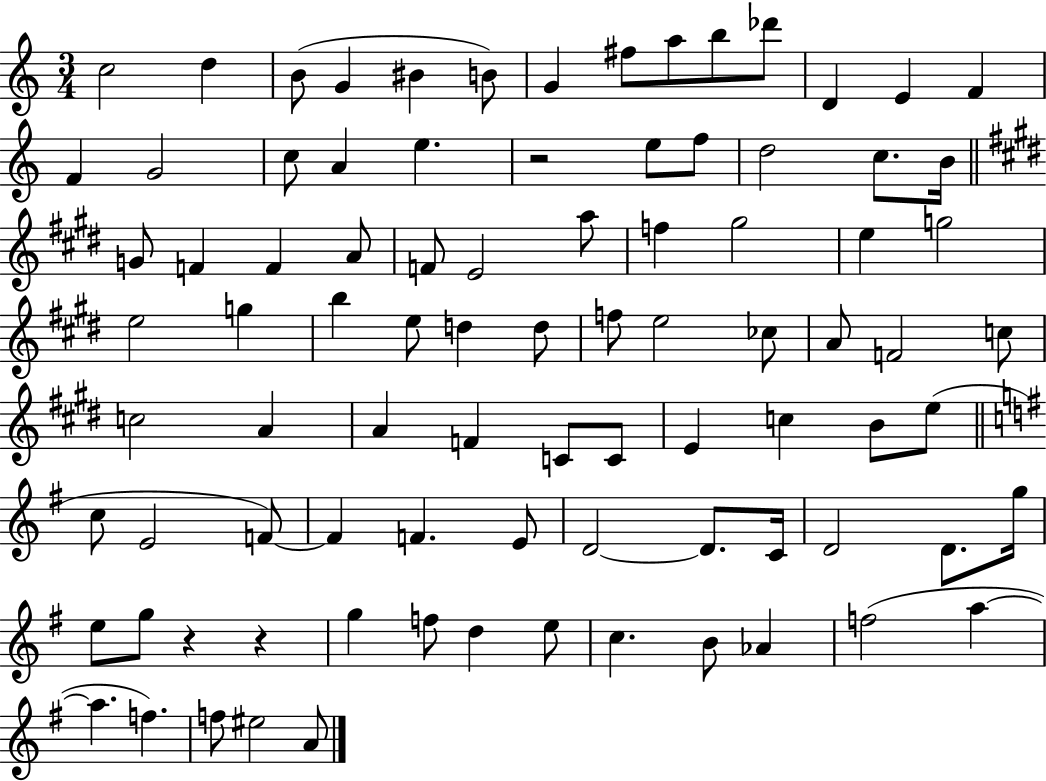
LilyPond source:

{
  \clef treble
  \numericTimeSignature
  \time 3/4
  \key c \major
  c''2 d''4 | b'8( g'4 bis'4 b'8) | g'4 fis''8 a''8 b''8 des'''8 | d'4 e'4 f'4 | \break f'4 g'2 | c''8 a'4 e''4. | r2 e''8 f''8 | d''2 c''8. b'16 | \break \bar "||" \break \key e \major g'8 f'4 f'4 a'8 | f'8 e'2 a''8 | f''4 gis''2 | e''4 g''2 | \break e''2 g''4 | b''4 e''8 d''4 d''8 | f''8 e''2 ces''8 | a'8 f'2 c''8 | \break c''2 a'4 | a'4 f'4 c'8 c'8 | e'4 c''4 b'8 e''8( | \bar "||" \break \key g \major c''8 e'2 f'8~) | f'4 f'4. e'8 | d'2~ d'8. c'16 | d'2 d'8. g''16 | \break e''8 g''8 r4 r4 | g''4 f''8 d''4 e''8 | c''4. b'8 aes'4 | f''2( a''4~ | \break a''4. f''4.) | f''8 eis''2 a'8 | \bar "|."
}